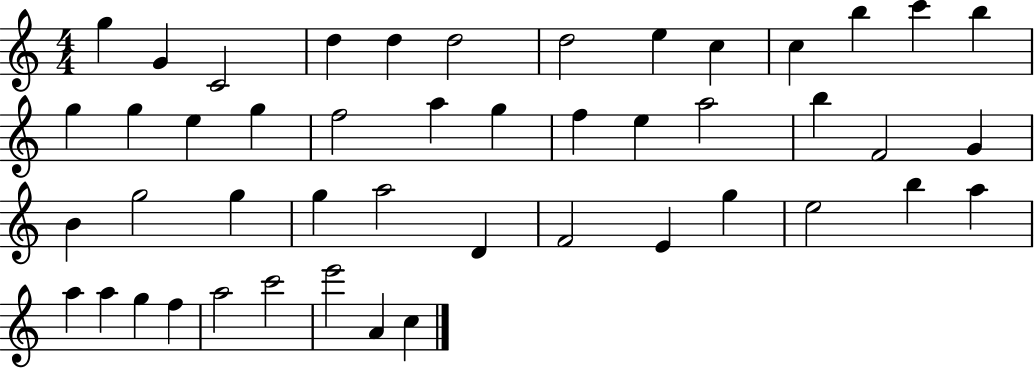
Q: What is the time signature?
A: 4/4